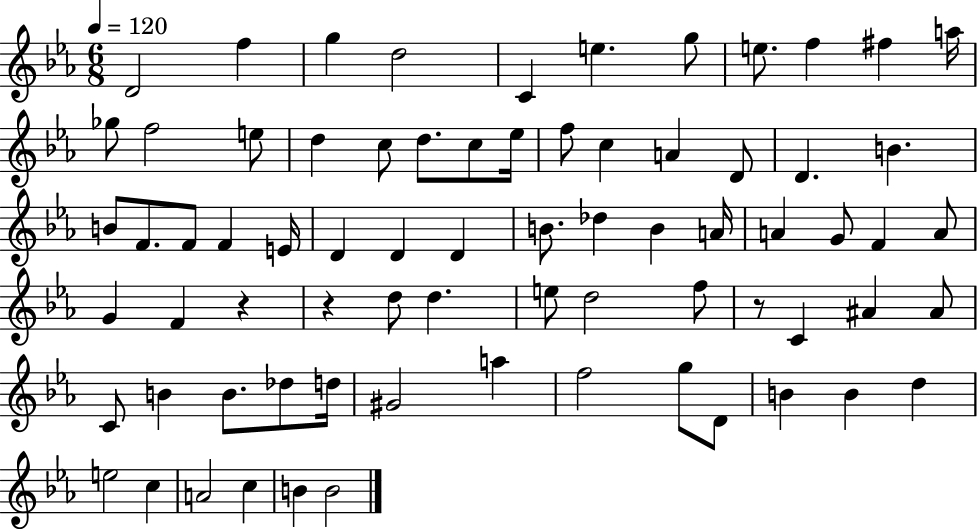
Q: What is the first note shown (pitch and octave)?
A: D4